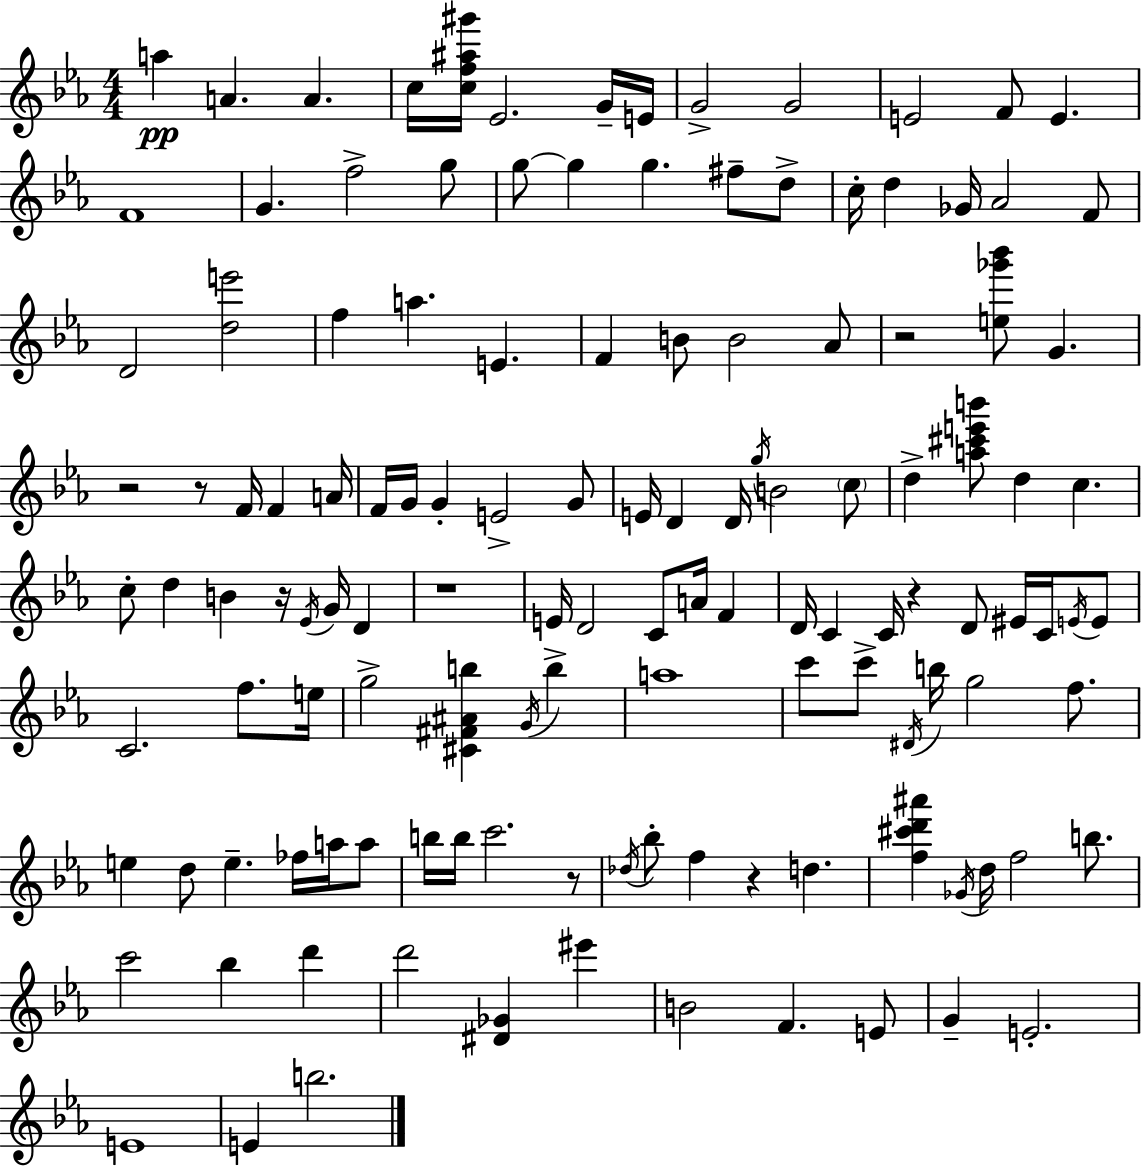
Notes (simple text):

A5/q A4/q. A4/q. C5/s [C5,F5,A#5,G#6]/s Eb4/h. G4/s E4/s G4/h G4/h E4/h F4/e E4/q. F4/w G4/q. F5/h G5/e G5/e G5/q G5/q. F#5/e D5/e C5/s D5/q Gb4/s Ab4/h F4/e D4/h [D5,E6]/h F5/q A5/q. E4/q. F4/q B4/e B4/h Ab4/e R/h [E5,Gb6,Bb6]/e G4/q. R/h R/e F4/s F4/q A4/s F4/s G4/s G4/q E4/h G4/e E4/s D4/q D4/s {G5/s} B4/h C5/e D5/q [A5,C#6,E6,B6]/e D5/q C5/q. C5/e D5/q B4/q R/s {Eb4/s} G4/s D4/q R/w E4/s D4/h C4/e A4/s F4/q D4/s C4/q C4/s R/q D4/e E#4/s C4/s {E4/s} E4/e C4/h. F5/e. E5/s G5/h [C#4,F#4,A#4,B5]/q {G4/s} B5/q A5/w C6/e C6/e {D#4/s} B5/s G5/h F5/e. E5/q D5/e E5/q. Fb5/s A5/s A5/e B5/s B5/s C6/h. R/e {Db5/s} Bb5/e F5/q R/q D5/q. [F5,C#6,D6,A#6]/q {Gb4/s} D5/s F5/h B5/e. C6/h Bb5/q D6/q D6/h [D#4,Gb4]/q E#6/q B4/h F4/q. E4/e G4/q E4/h. E4/w E4/q B5/h.